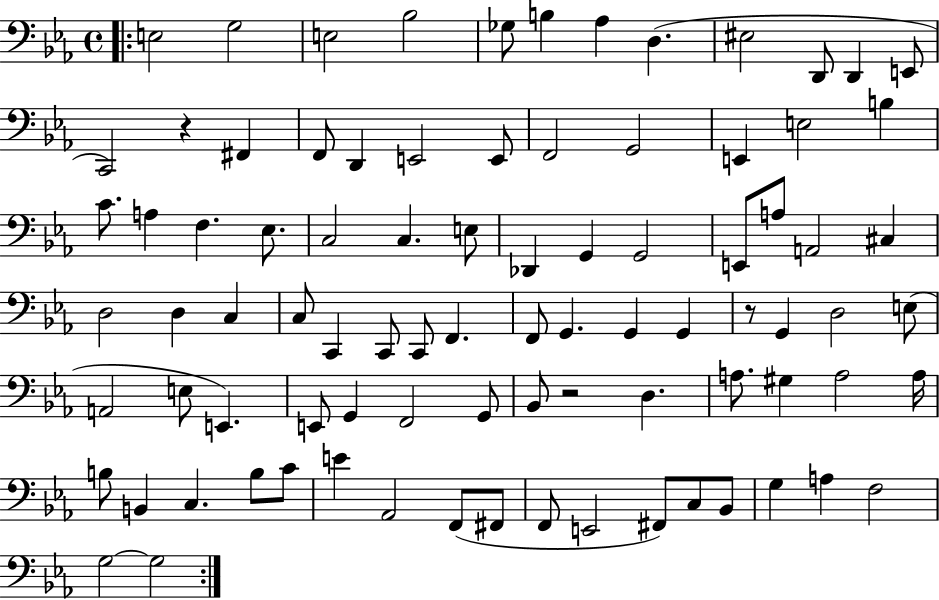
E3/h G3/h E3/h Bb3/h Gb3/e B3/q Ab3/q D3/q. E#3/h D2/e D2/q E2/e C2/h R/q F#2/q F2/e D2/q E2/h E2/e F2/h G2/h E2/q E3/h B3/q C4/e. A3/q F3/q. Eb3/e. C3/h C3/q. E3/e Db2/q G2/q G2/h E2/e A3/e A2/h C#3/q D3/h D3/q C3/q C3/e C2/q C2/e C2/e F2/q. F2/e G2/q. G2/q G2/q R/e G2/q D3/h E3/e A2/h E3/e E2/q. E2/e G2/q F2/h G2/e Bb2/e R/h D3/q. A3/e. G#3/q A3/h A3/s B3/e B2/q C3/q. B3/e C4/e E4/q Ab2/h F2/e F#2/e F2/e E2/h F#2/e C3/e Bb2/e G3/q A3/q F3/h G3/h G3/h